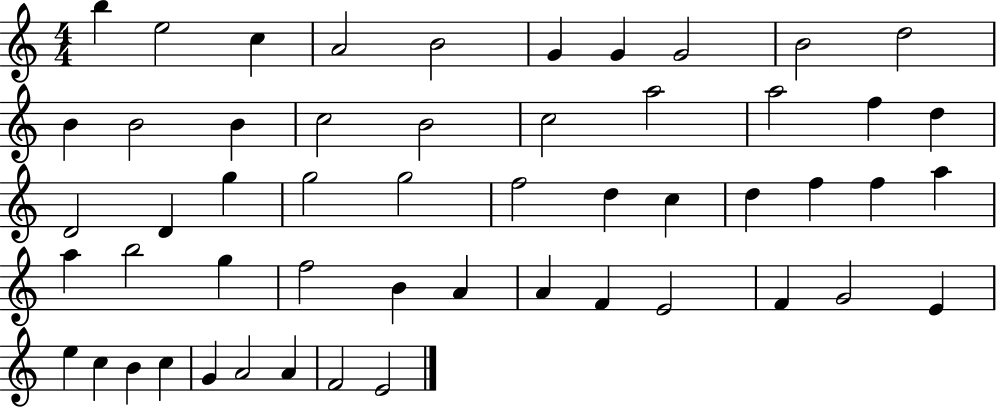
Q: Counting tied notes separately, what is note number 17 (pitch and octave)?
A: A5